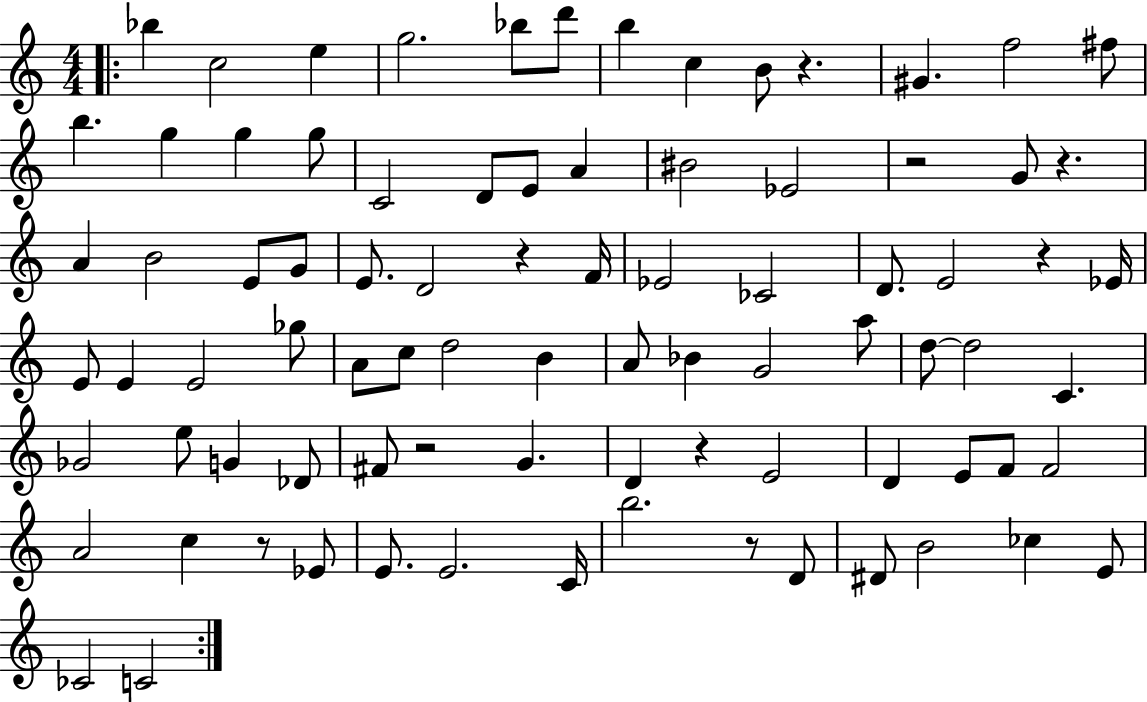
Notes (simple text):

Bb5/q C5/h E5/q G5/h. Bb5/e D6/e B5/q C5/q B4/e R/q. G#4/q. F5/h F#5/e B5/q. G5/q G5/q G5/e C4/h D4/e E4/e A4/q B#4/h Eb4/h R/h G4/e R/q. A4/q B4/h E4/e G4/e E4/e. D4/h R/q F4/s Eb4/h Cb4/h D4/e. E4/h R/q Eb4/s E4/e E4/q E4/h Gb5/e A4/e C5/e D5/h B4/q A4/e Bb4/q G4/h A5/e D5/e D5/h C4/q. Gb4/h E5/e G4/q Db4/e F#4/e R/h G4/q. D4/q R/q E4/h D4/q E4/e F4/e F4/h A4/h C5/q R/e Eb4/e E4/e. E4/h. C4/s B5/h. R/e D4/e D#4/e B4/h Cb5/q E4/e Cb4/h C4/h